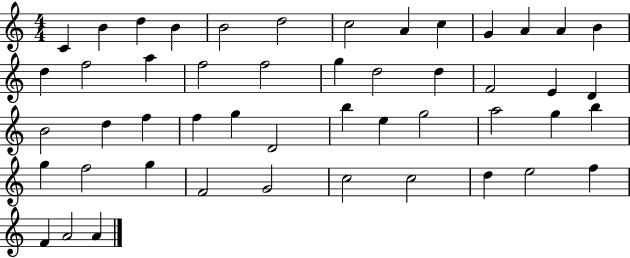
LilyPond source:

{
  \clef treble
  \numericTimeSignature
  \time 4/4
  \key c \major
  c'4 b'4 d''4 b'4 | b'2 d''2 | c''2 a'4 c''4 | g'4 a'4 a'4 b'4 | \break d''4 f''2 a''4 | f''2 f''2 | g''4 d''2 d''4 | f'2 e'4 d'4 | \break b'2 d''4 f''4 | f''4 g''4 d'2 | b''4 e''4 g''2 | a''2 g''4 b''4 | \break g''4 f''2 g''4 | f'2 g'2 | c''2 c''2 | d''4 e''2 f''4 | \break f'4 a'2 a'4 | \bar "|."
}